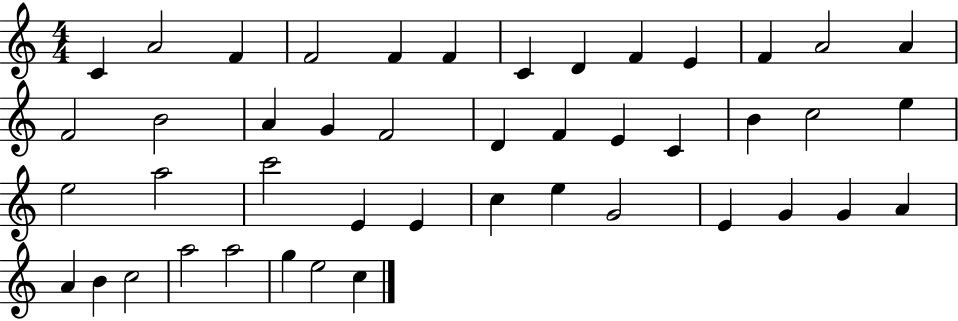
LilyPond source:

{
  \clef treble
  \numericTimeSignature
  \time 4/4
  \key c \major
  c'4 a'2 f'4 | f'2 f'4 f'4 | c'4 d'4 f'4 e'4 | f'4 a'2 a'4 | \break f'2 b'2 | a'4 g'4 f'2 | d'4 f'4 e'4 c'4 | b'4 c''2 e''4 | \break e''2 a''2 | c'''2 e'4 e'4 | c''4 e''4 g'2 | e'4 g'4 g'4 a'4 | \break a'4 b'4 c''2 | a''2 a''2 | g''4 e''2 c''4 | \bar "|."
}